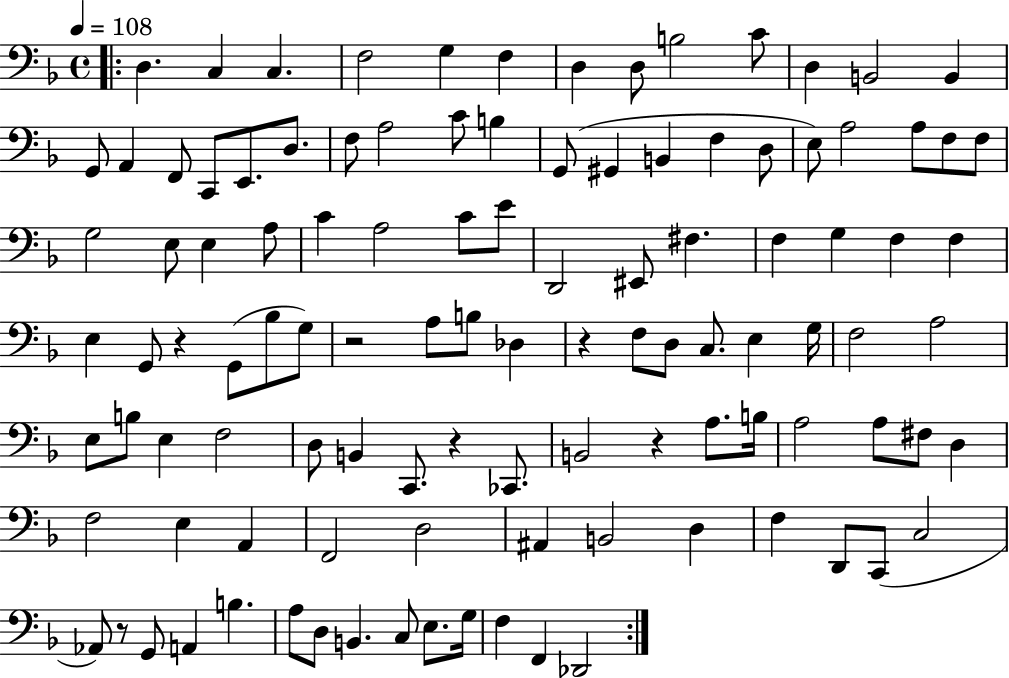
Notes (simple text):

D3/q. C3/q C3/q. F3/h G3/q F3/q D3/q D3/e B3/h C4/e D3/q B2/h B2/q G2/e A2/q F2/e C2/e E2/e. D3/e. F3/e A3/h C4/e B3/q G2/e G#2/q B2/q F3/q D3/e E3/e A3/h A3/e F3/e F3/e G3/h E3/e E3/q A3/e C4/q A3/h C4/e E4/e D2/h E#2/e F#3/q. F3/q G3/q F3/q F3/q E3/q G2/e R/q G2/e Bb3/e G3/e R/h A3/e B3/e Db3/q R/q F3/e D3/e C3/e. E3/q G3/s F3/h A3/h E3/e B3/e E3/q F3/h D3/e B2/q C2/e. R/q Cb2/e. B2/h R/q A3/e. B3/s A3/h A3/e F#3/e D3/q F3/h E3/q A2/q F2/h D3/h A#2/q B2/h D3/q F3/q D2/e C2/e C3/h Ab2/e R/e G2/e A2/q B3/q. A3/e D3/e B2/q. C3/e E3/e. G3/s F3/q F2/q Db2/h